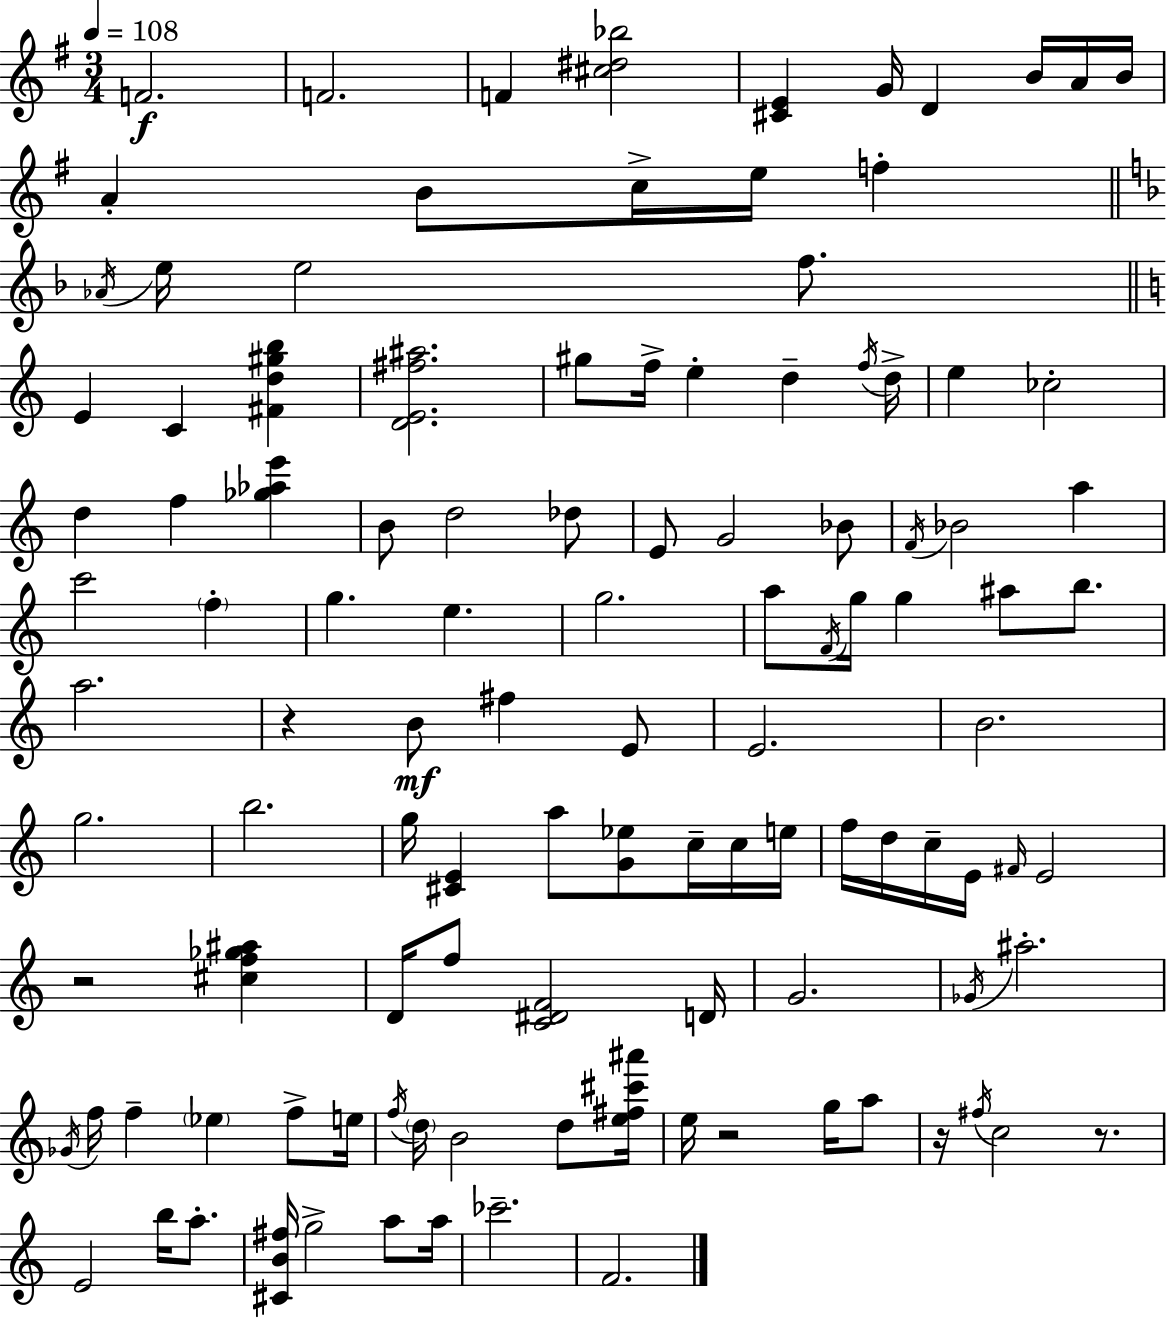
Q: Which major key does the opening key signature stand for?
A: G major